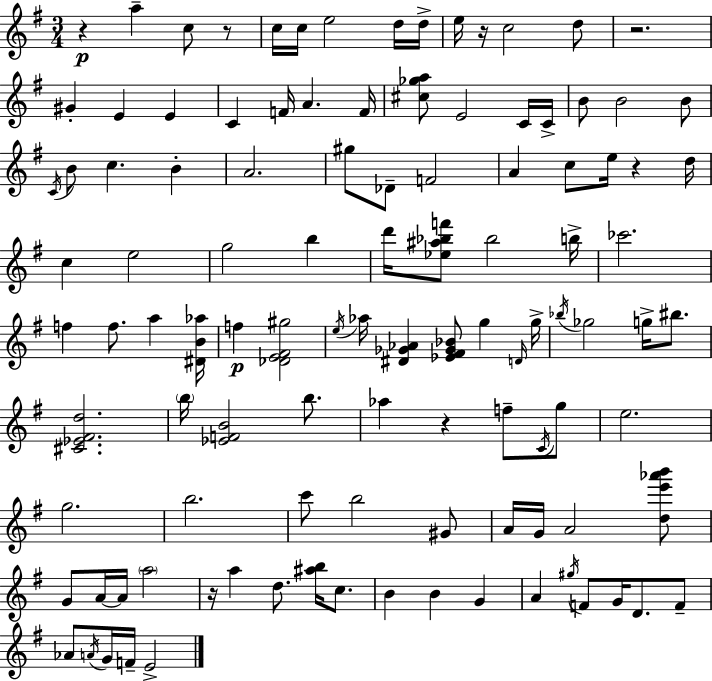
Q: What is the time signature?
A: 3/4